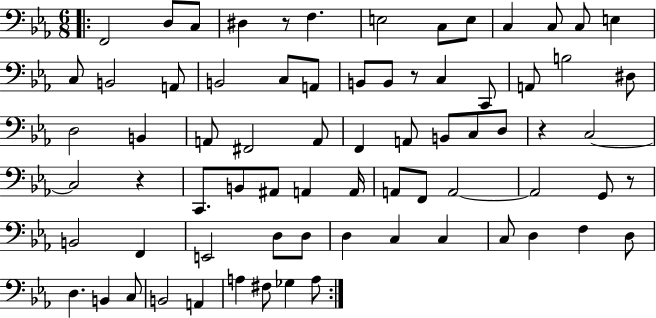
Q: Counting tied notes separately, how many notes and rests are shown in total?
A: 73